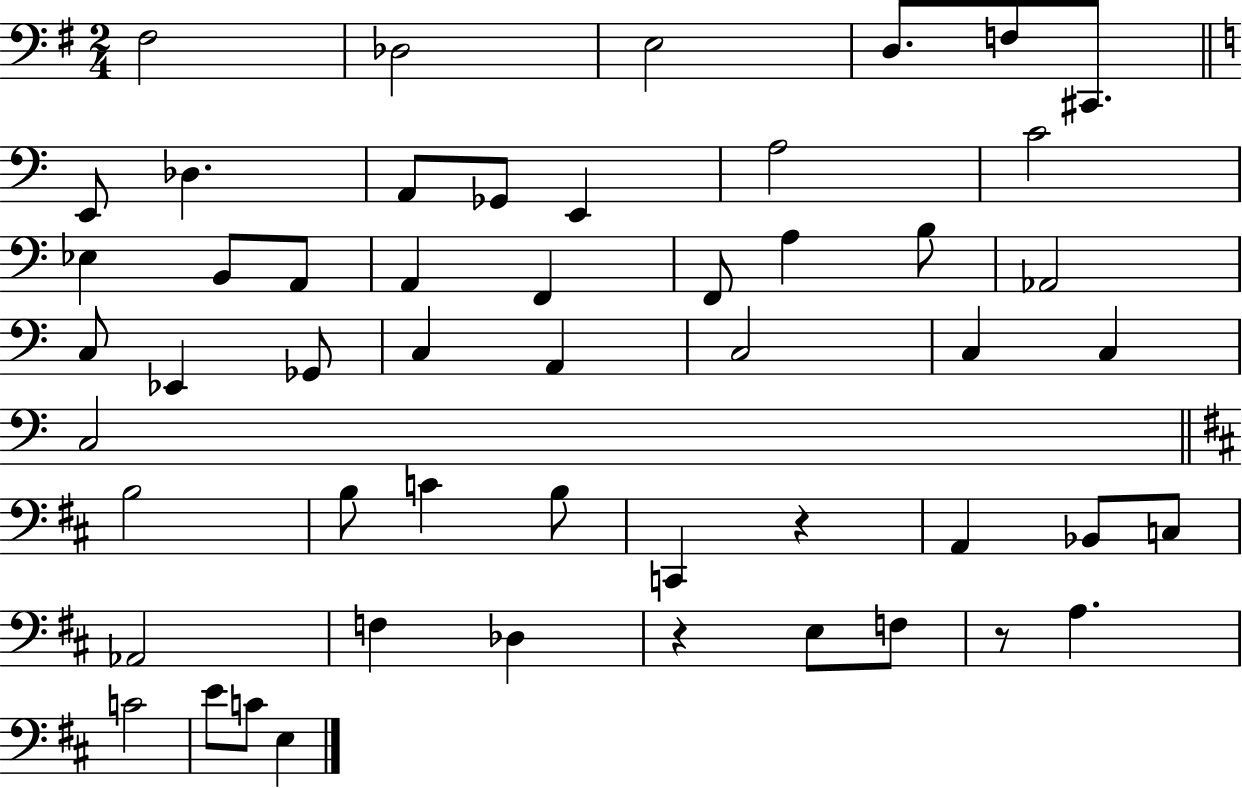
F#3/h Db3/h E3/h D3/e. F3/e C#2/e. E2/e Db3/q. A2/e Gb2/e E2/q A3/h C4/h Eb3/q B2/e A2/e A2/q F2/q F2/e A3/q B3/e Ab2/h C3/e Eb2/q Gb2/e C3/q A2/q C3/h C3/q C3/q C3/h B3/h B3/e C4/q B3/e C2/q R/q A2/q Bb2/e C3/e Ab2/h F3/q Db3/q R/q E3/e F3/e R/e A3/q. C4/h E4/e C4/e E3/q